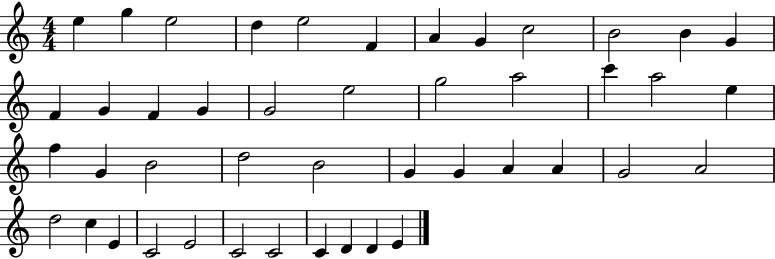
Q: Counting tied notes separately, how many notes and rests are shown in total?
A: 45